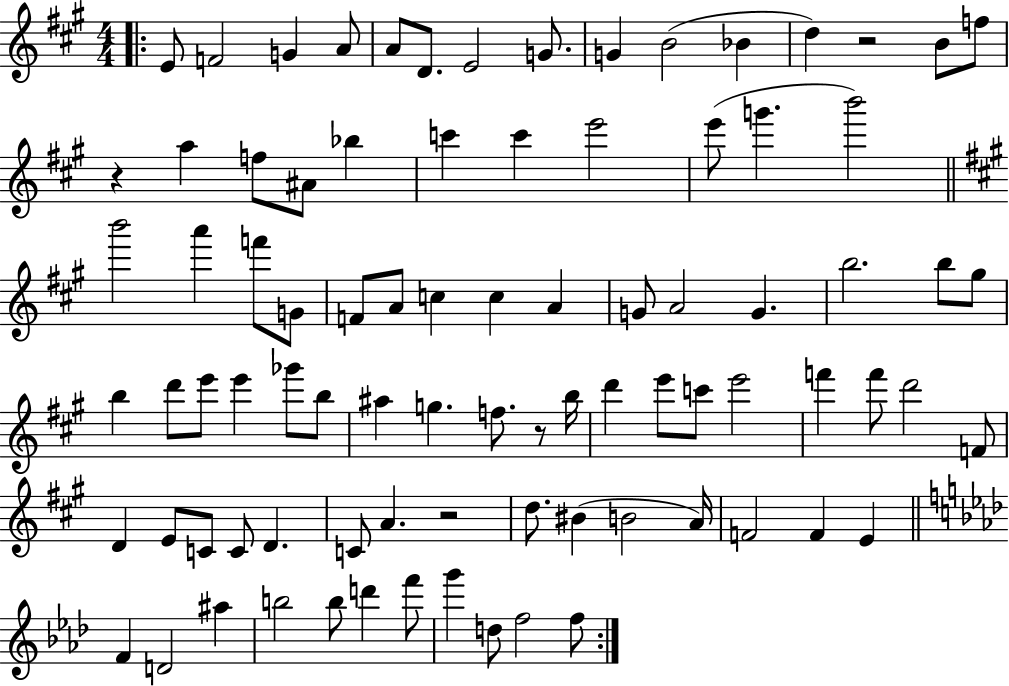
{
  \clef treble
  \numericTimeSignature
  \time 4/4
  \key a \major
  \repeat volta 2 { \bar ".|:" e'8 f'2 g'4 a'8 | a'8 d'8. e'2 g'8. | g'4 b'2( bes'4 | d''4) r2 b'8 f''8 | \break r4 a''4 f''8 ais'8 bes''4 | c'''4 c'''4 e'''2 | e'''8( g'''4. b'''2) | \bar "||" \break \key a \major b'''2 a'''4 f'''8 g'8 | f'8 a'8 c''4 c''4 a'4 | g'8 a'2 g'4. | b''2. b''8 gis''8 | \break b''4 d'''8 e'''8 e'''4 ges'''8 b''8 | ais''4 g''4. f''8. r8 b''16 | d'''4 e'''8 c'''8 e'''2 | f'''4 f'''8 d'''2 f'8 | \break d'4 e'8 c'8 c'8 d'4. | c'8 a'4. r2 | d''8. bis'4( b'2 a'16) | f'2 f'4 e'4 | \break \bar "||" \break \key aes \major f'4 d'2 ais''4 | b''2 b''8 d'''4 f'''8 | g'''4 d''8 f''2 f''8 | }
}